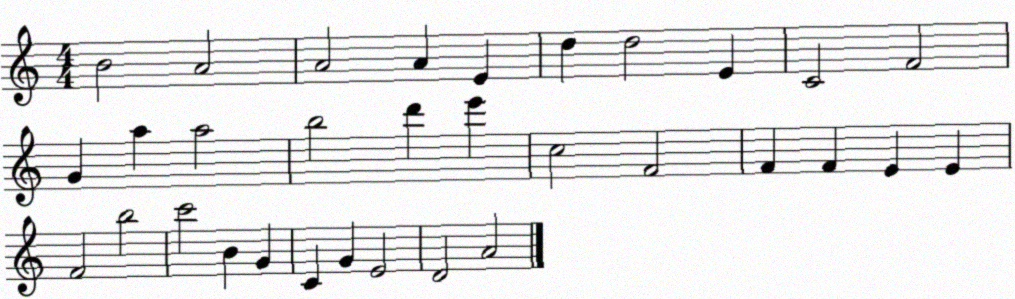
X:1
T:
M:4/4
L:1/8
K:C
B4 A4 | A4 A2 E2 | d2 d4 E2 | C4 F4 |
G2 a2 a4 | b4 d'2 e'2 | c4 F4 | F2 F2 E2 E2 |
F4 b4 | c'4 B2 G2 | C2 G2 E4 | D4 A4 |]